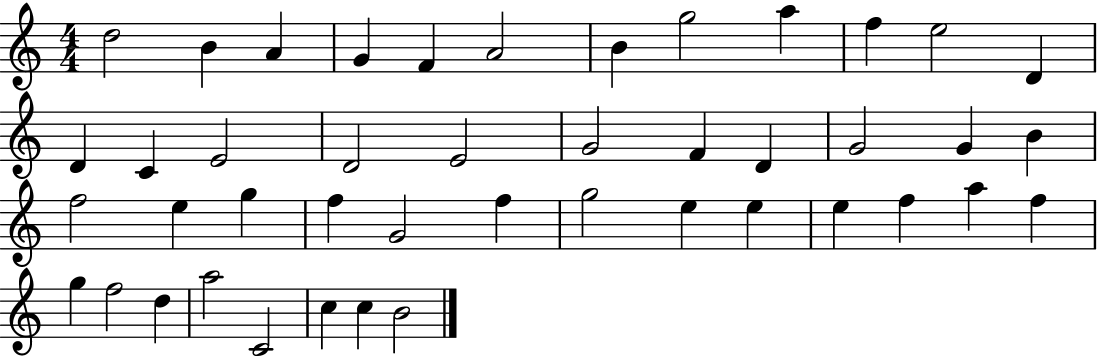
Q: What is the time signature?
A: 4/4